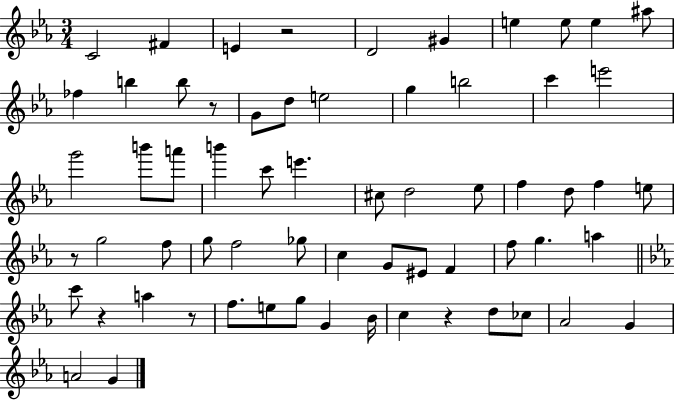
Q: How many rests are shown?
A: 6